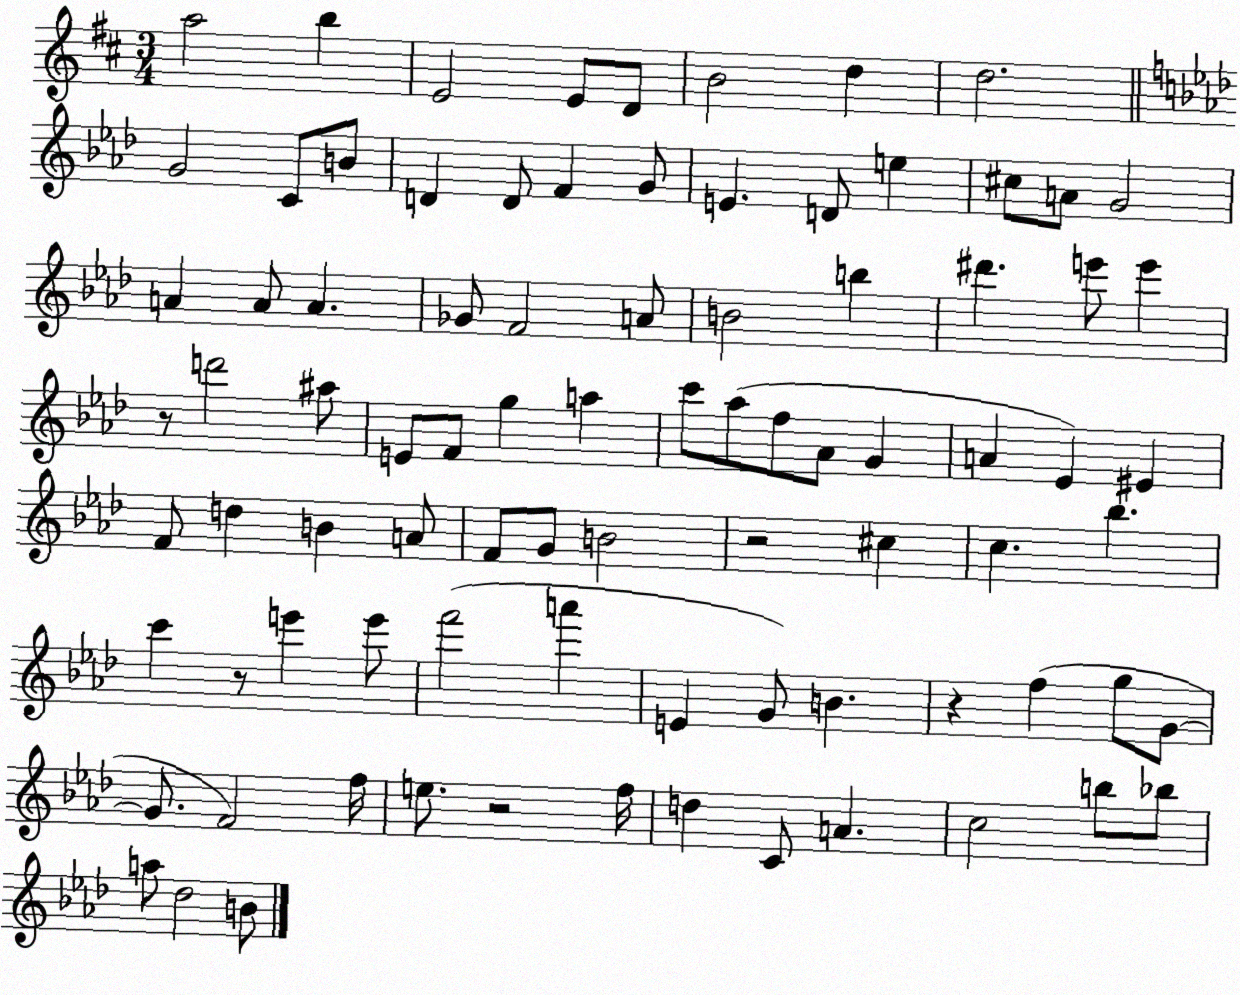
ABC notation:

X:1
T:
M:3/4
L:1/8
K:D
a4 b2 | E4 E D | B4 d2 | d6 ||
K:Ab
G4 C =B | =D2 =D F2 G | =E3 =D =e2 | ^c =A G4 |
=A2 =A =A3 | _G F4 =A | =B4 =b2 | ^d'3 =e' =e'2 |
z =d'4 ^a | =E F g2 =a2 | c' (a f A G2 | =A2 E2) ^E2 |
F =d2 =B2 =A | F G =B4 | z4 ^c2 | c3 b3 |
c'2 z =e'2 =e' | (f'4 =a'2 | =E2 G) =B3 | z2 (f2 g G- |
G3/2 F4) f/2 | =e3/2 z4 f/2 | =d2 C =A3 | c4 =b _b |
=a d4 =B |]